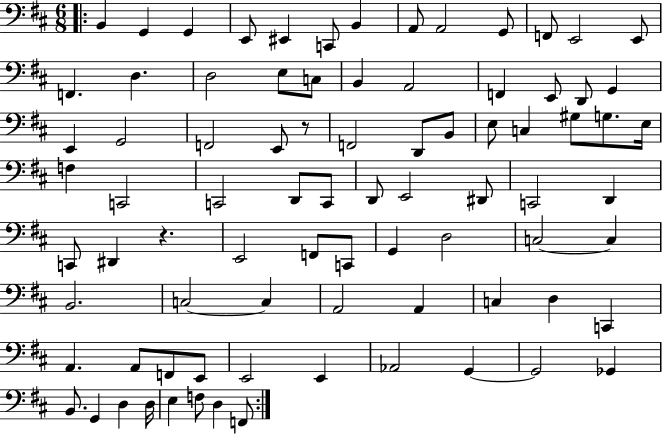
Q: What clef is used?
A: bass